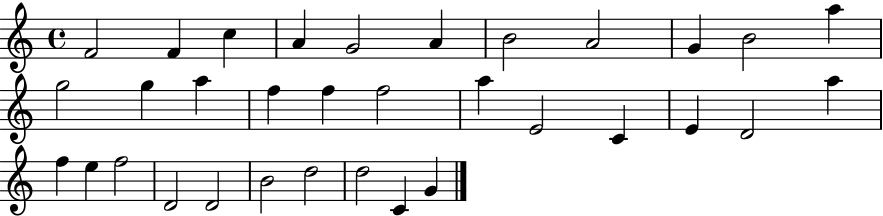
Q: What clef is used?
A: treble